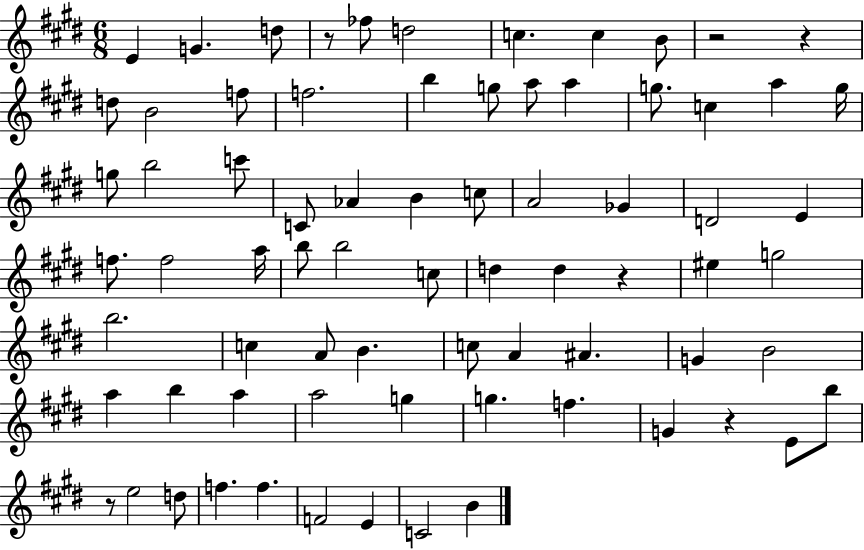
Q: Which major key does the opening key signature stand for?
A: E major